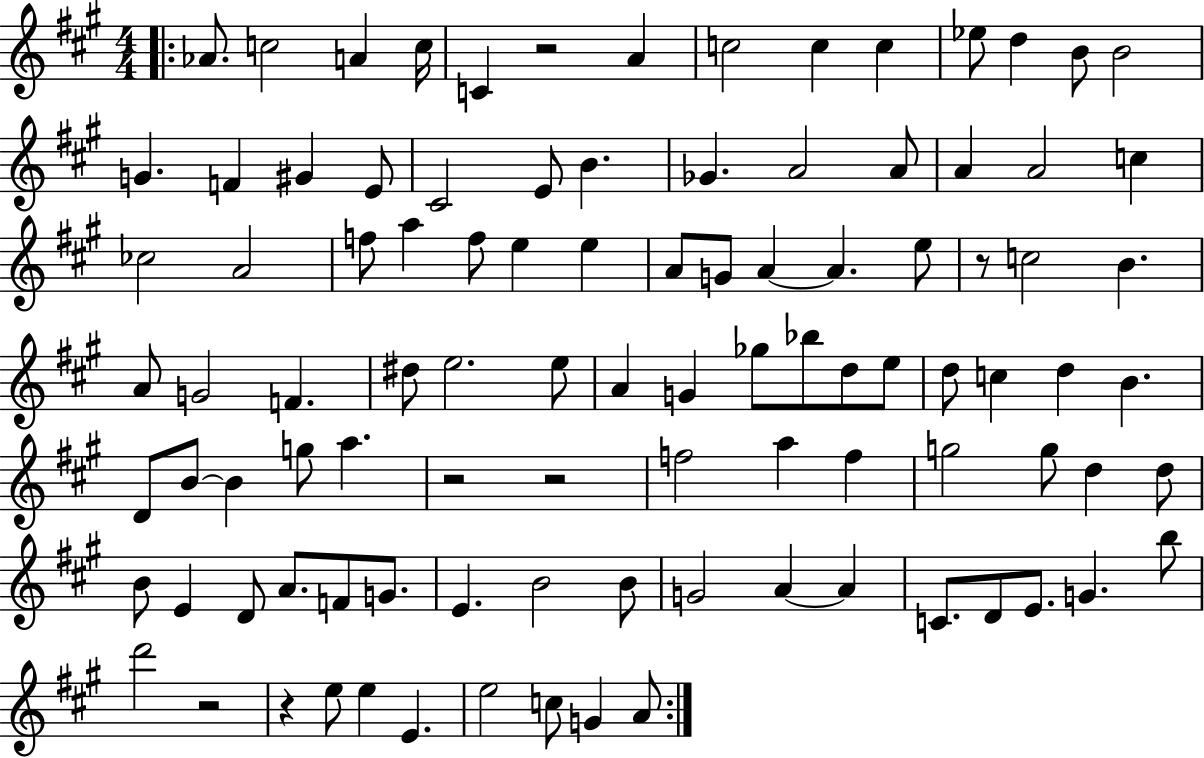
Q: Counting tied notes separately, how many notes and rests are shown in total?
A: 99